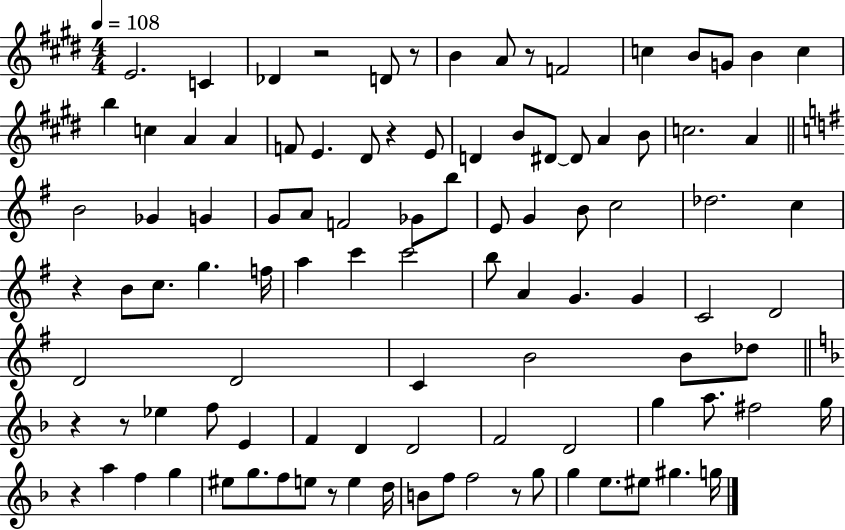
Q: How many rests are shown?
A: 10